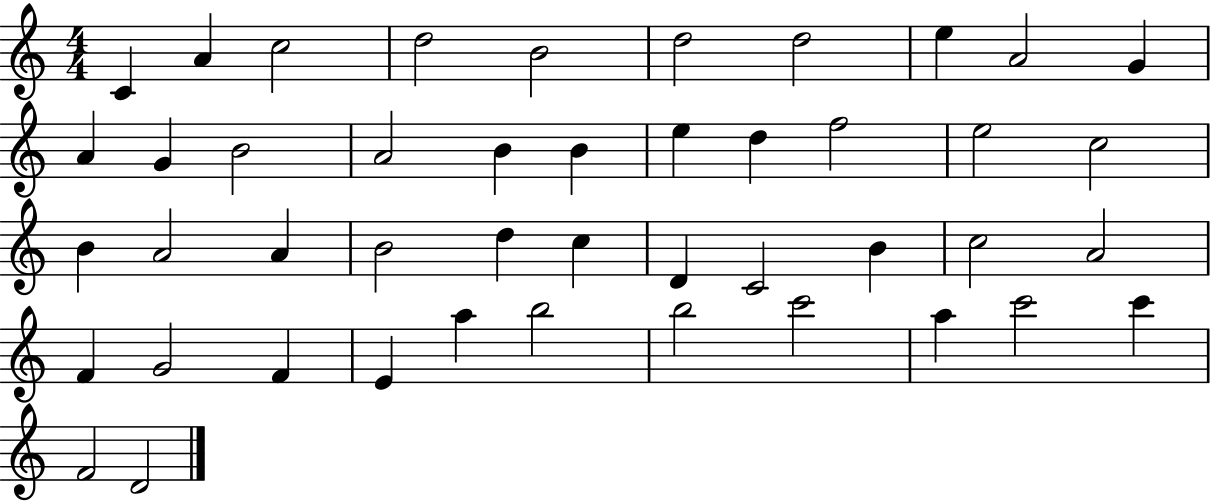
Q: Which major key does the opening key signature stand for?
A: C major